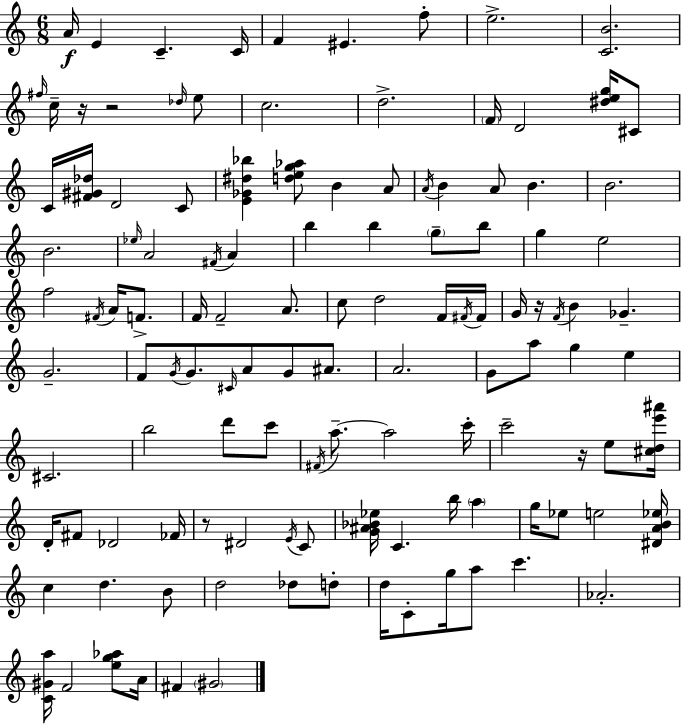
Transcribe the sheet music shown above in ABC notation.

X:1
T:
M:6/8
L:1/8
K:C
!f!A/2 E2 !tenuto!C3 C/2 | F2 ^E3 .f | !accent!e6 | [CB]6 |
{^f/2} !tenuto!c/2 z/2 z4 {_d/2} e | c6 | !accent!d6 | F/2 D4 [^deg]/2 ^C |
C/2 [^F^G_d]/2 =D4 C | [E_G^d_b]2 [=de=g_a] =B2 =A | {/A/2} B2 A B3 | B6 |
B6 | {_e/2} A4 {/^F/2} A2 | b2 b2 !tenuto!g b | g2 e4 |
f4 {/^F/2} A/2 !accent!=F3/2 | F/2 !tenuto!F4 A3/2 | c d4 F/2 {/^F/2} ^F/2 | G/2 z/2 {/F/2} B2 !tenuto!_G3 |
!tenuto!G6 | F {/G/2} G3/2 {^C/2} A G ^A3/2 | A6 | G a g2 e2 |
^C6 | b4 d' c' | {/^F/2} !tenuto!a3/2- a4 .c'/2 | !tenuto!c'4 z/2 e [^cde'^a']/2 |
.D/2 ^F _D4 _F/2 | z ^D4 {/E/2} C | [G^A_B_e]/2 C3 =b/2 =a2 | g/2 _e =e4 [^DAB_e]/2 |
c2 d3 B | d4 _d .=d | d/2 .C g/2 a c'3 | ._A6 |
[C^Ga]/2 F4 [e=g_a] =A/2 | ^F2 ^G4 |]